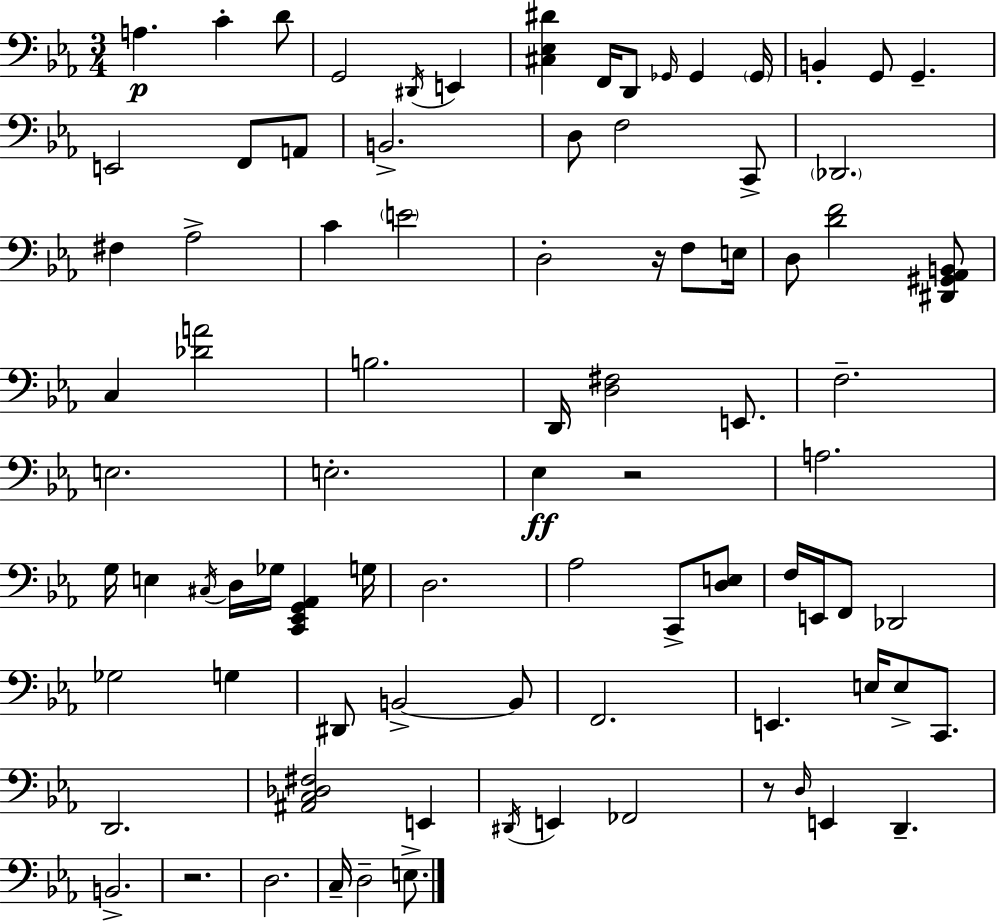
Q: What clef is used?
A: bass